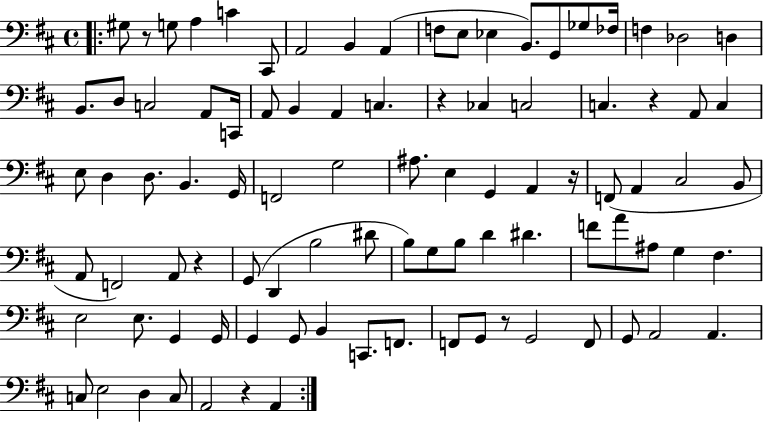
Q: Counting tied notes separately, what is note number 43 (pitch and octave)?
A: A2